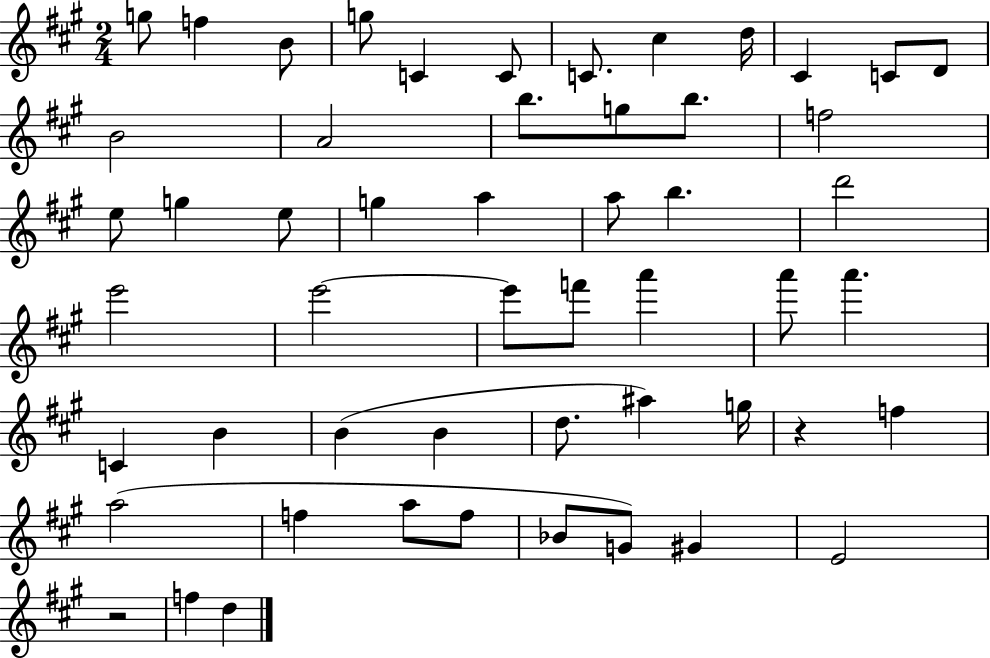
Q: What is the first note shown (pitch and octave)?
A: G5